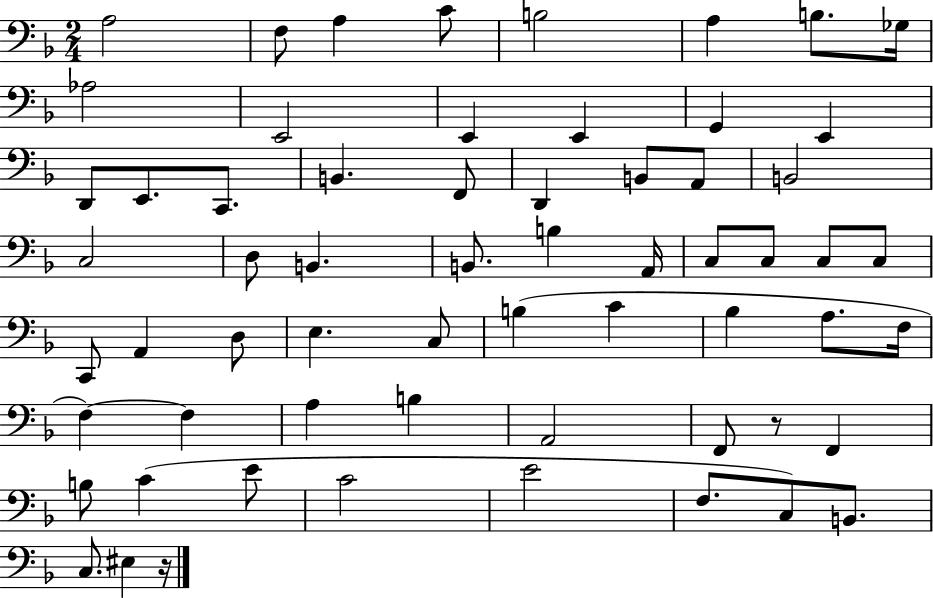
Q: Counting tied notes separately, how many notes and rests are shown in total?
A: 62